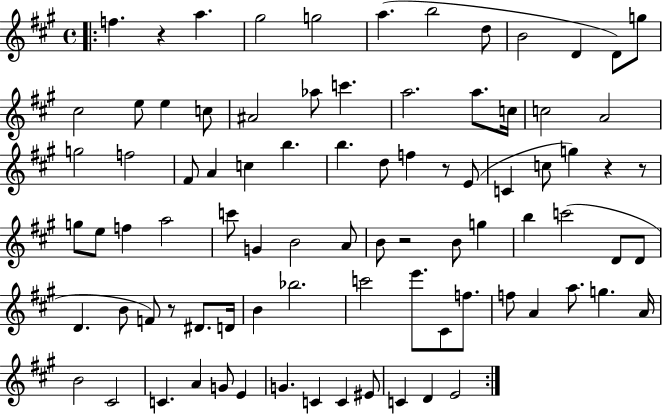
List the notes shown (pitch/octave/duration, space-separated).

F5/q. R/q A5/q. G#5/h G5/h A5/q. B5/h D5/e B4/h D4/q D4/e G5/e C#5/h E5/e E5/q C5/e A#4/h Ab5/e C6/q. A5/h. A5/e. C5/s C5/h A4/h G5/h F5/h F#4/e A4/q C5/q B5/q. B5/q. D5/e F5/q R/e E4/e C4/q C5/e G5/q R/q R/e G5/e E5/e F5/q A5/h C6/e G4/q B4/h A4/e B4/e R/h B4/e G5/q B5/q C6/h D4/e D4/e D4/q. B4/e F4/e R/e D#4/e. D4/s B4/q Bb5/h. C6/h E6/e. C#4/e F5/e. F5/e A4/q A5/e. G5/q. A4/s B4/h C#4/h C4/q. A4/q G4/e E4/q G4/q. C4/q C4/q E#4/e C4/q D4/q E4/h